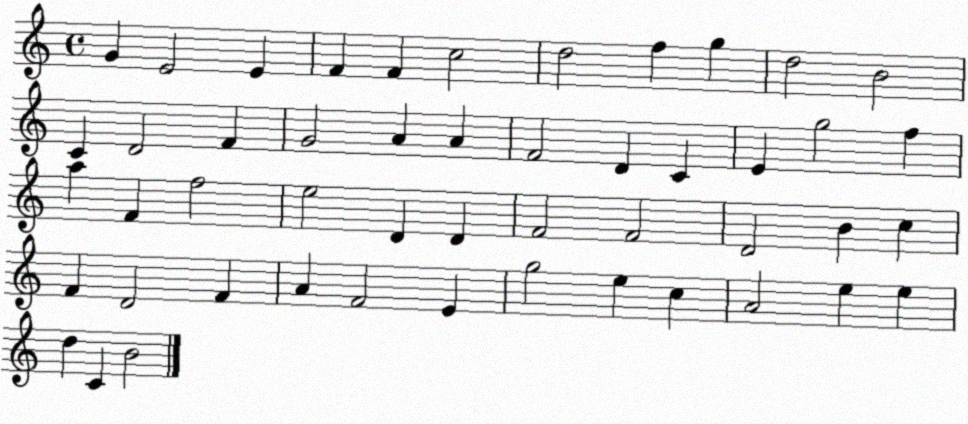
X:1
T:
M:C
L:1/8
K:C
G2 E4 E2 | F2 F2 c4 | d4 f2 g2 | d4 B4 |
C2 D4 F2 | G4 A2 A2 | F4 D2 C2 | E2 g4 f2 |
a2 F2 f4 | e4 D2 D2 | F4 F4 | D4 B2 c2 |
F2 D4 F2 | A2 F4 E2 | g4 e2 c2 | A4 e2 e2 |
d2 C2 B4 |]